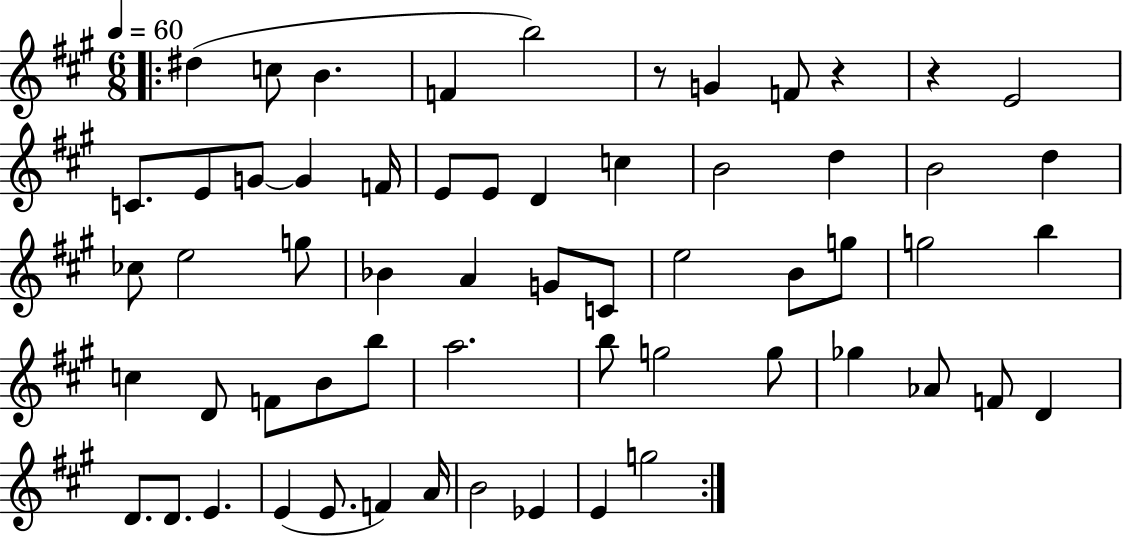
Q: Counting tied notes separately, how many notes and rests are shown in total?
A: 60